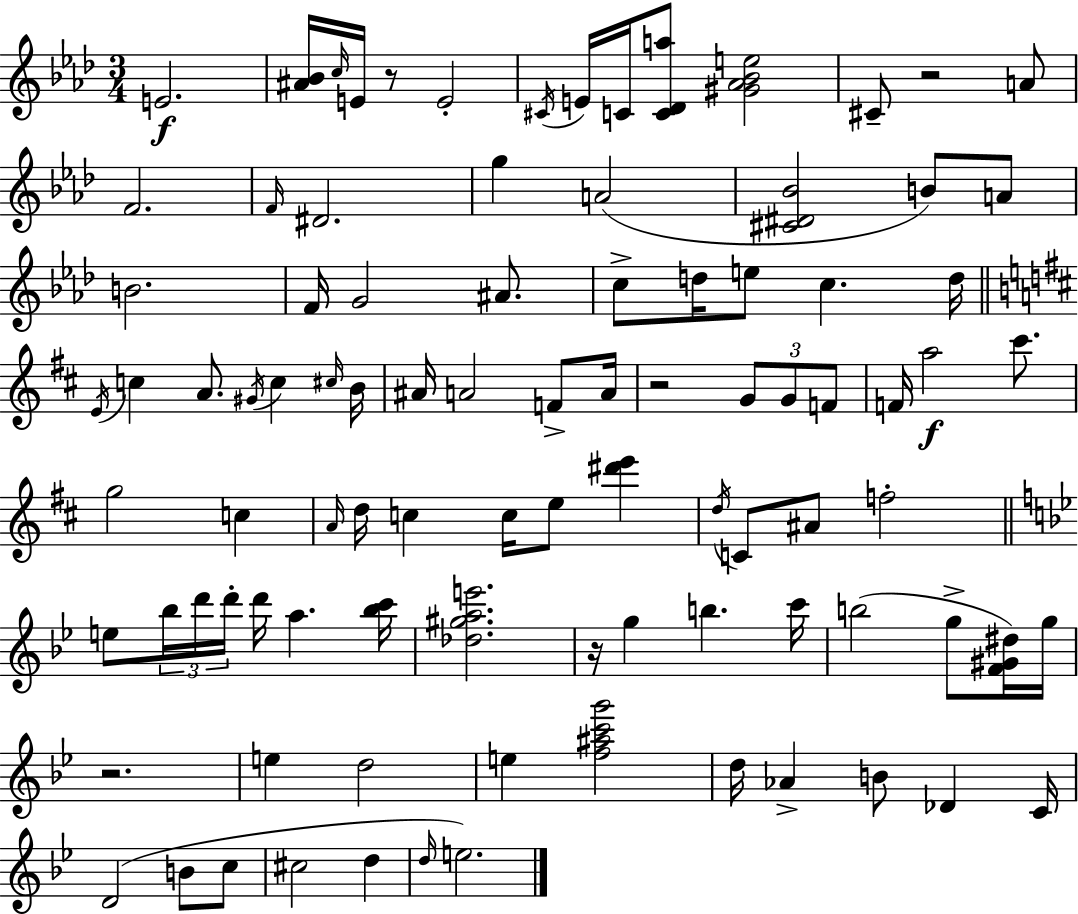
E4/h. [A#4,Bb4]/s {C5/s} E4/s R/e E4/h {C#4/s} E4/s C4/s [C4,Db4,A5]/e [G#4,Ab4,Bb4,E5]/h C#4/e R/h A4/e F4/h. {F4/s} D#4/h. G5/q A4/h [C#4,D#4,Bb4]/h B4/e A4/e B4/h. F4/s G4/h A#4/e. C5/e D5/s E5/e C5/q. D5/s {E4/s} C5/q A4/e. {G#4/s} C5/q {C#5/s} B4/s A#4/s A4/h F4/e A4/s R/h 3(G4/e G4/e F4/e) F4/s A5/h C#6/e. G5/h C5/q {A4/s} D5/s C5/q C5/s E5/e [D#6,E6]/q {D5/s} C4/e A#4/e F5/h E5/e 3(Bb5/s D6/s D6/s) D6/s A5/q. [Bb5,C6]/s [Db5,G#5,A5,E6]/h. R/s G5/q B5/q. C6/s B5/h G5/e [F4,G#4,D#5]/s G5/s R/h. E5/q D5/h E5/q [F5,A#5,C6,G6]/h D5/s Ab4/q B4/e Db4/q C4/s D4/h B4/e C5/e C#5/h D5/q {D5/s} E5/h.